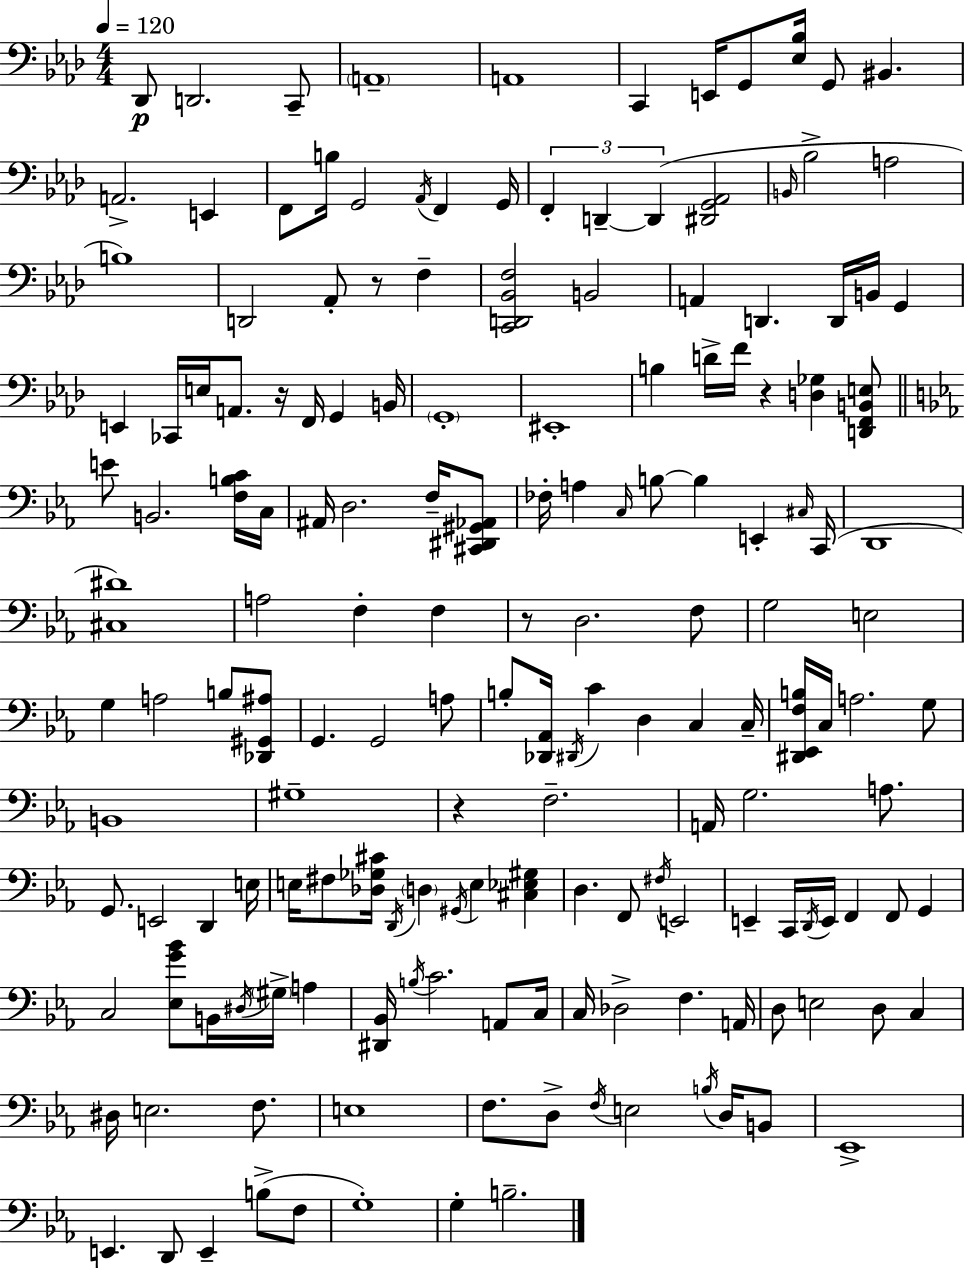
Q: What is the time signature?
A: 4/4